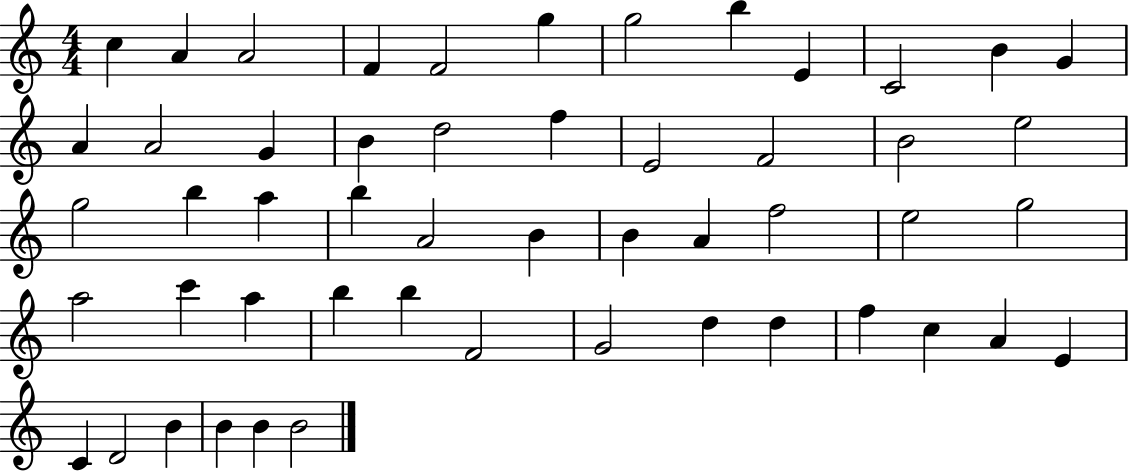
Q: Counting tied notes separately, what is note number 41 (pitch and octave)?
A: D5